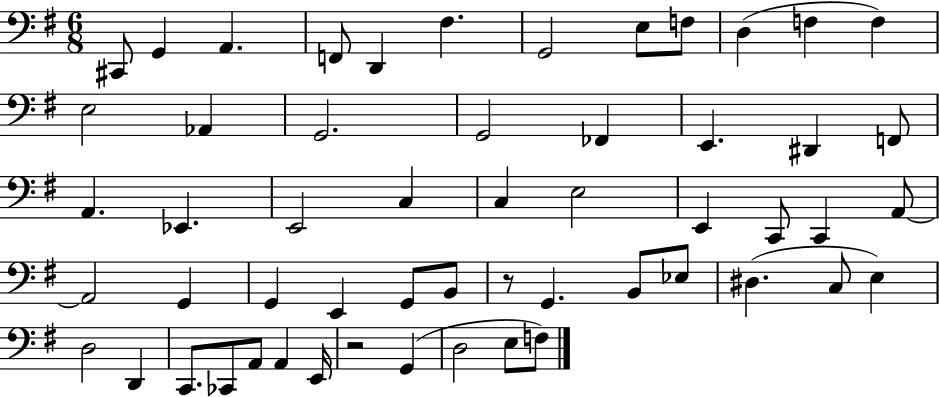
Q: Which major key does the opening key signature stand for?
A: G major